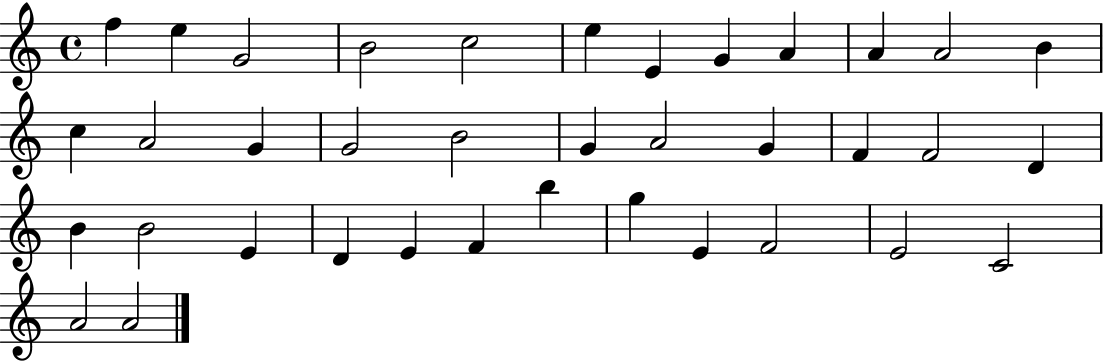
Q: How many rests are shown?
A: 0